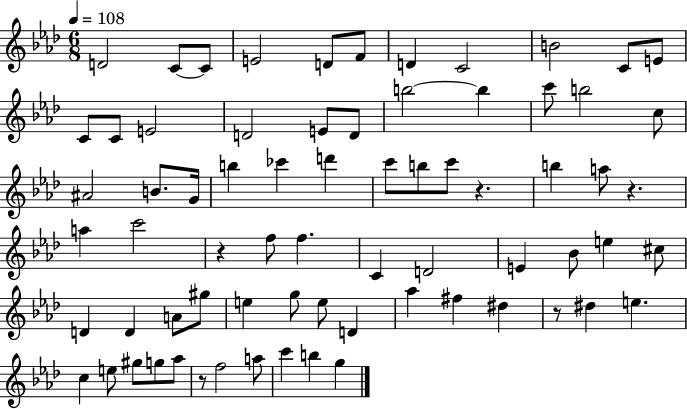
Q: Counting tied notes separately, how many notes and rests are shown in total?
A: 71